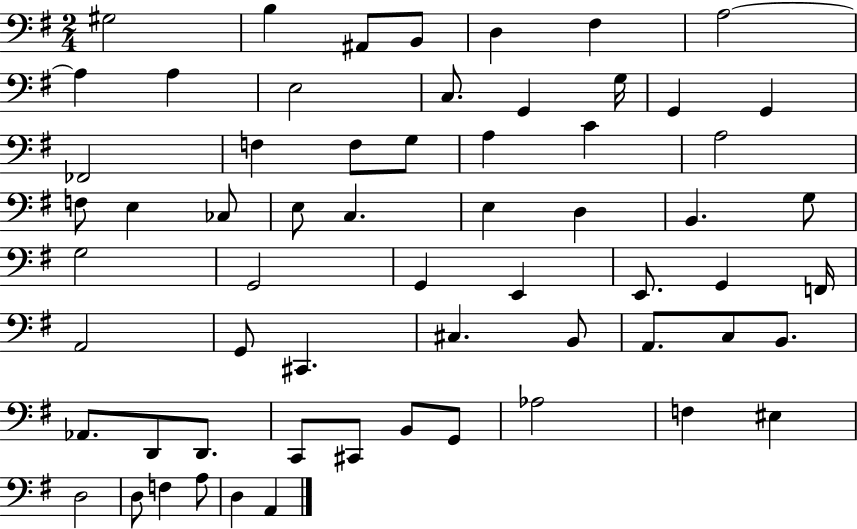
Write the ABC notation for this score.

X:1
T:
M:2/4
L:1/8
K:G clef=bass
^G,4 | B,2 ^A,, B,, | D,2 F,2 | A,4- |
A,2 A,2 | E,4 | C,3/2 G,,2 G,/2 | G,,2 G,,2 |
_F,,4 | =F,2 =F, G, | A,2 C2 | A,4 |
=F, E,2 _C, | E, C,3 | E,2 D,2 | B,,3 G, |
G,4 | G,,4 | G,,2 E,,2 | E,,3/2 G,,2 =F,,/2 |
A,,4 | G,, ^C,,3 | ^C,3 B,, | A,,3/2 C, B,,3/2 |
_A,,3/2 D,, D,,3/2 | C,, ^C,, B,, G,, | _A,4 | =F,2 ^E,2 |
D,4 | D, =F,2 A, | D,2 A,,2 |]